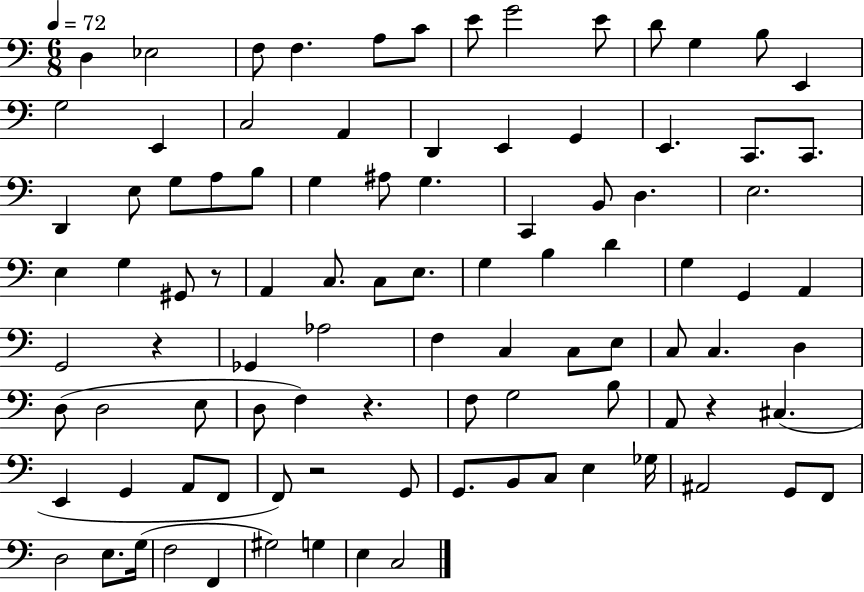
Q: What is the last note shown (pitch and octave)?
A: C3